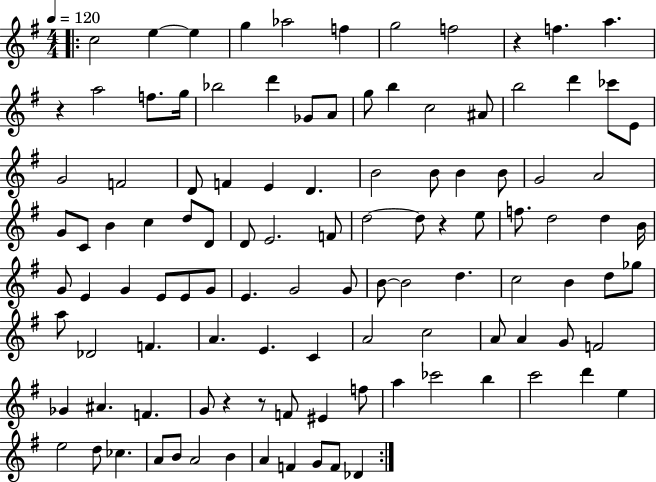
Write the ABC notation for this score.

X:1
T:
M:4/4
L:1/8
Q:1/4=120
K:G
|: c4 e2- e2 | g2 _a4 =f2 | g4 =f4 | z2 =f3 a3 |
z2 a4 =f3/2 g/2 | _b4 d'2 _G A | g b2 c4 ^A | b4 d'2 _c' E |
G4 =F4 | D =F2 E2 D3 | B4 B B2 B | G4 A4 |
G C B2 c2 d D | D E6 =F | d4- d z2 e | =f3/2 d4 d2 B/2 |
G E2 G2 E E G | E3 G4 G | B- B4 d3 | c4 B2 d _g |
a _D4 =F3 | A3 E3 C2 | A4 c4 | A A2 G =F4 |
_G2 ^A3 =F3 | G z2 z =F ^E2 =f | a2 _c'4 b2 | c'4 d'2 e2 |
e4 d _c3 | A B A4 B2 | A2 =F2 G =F _D2 :|